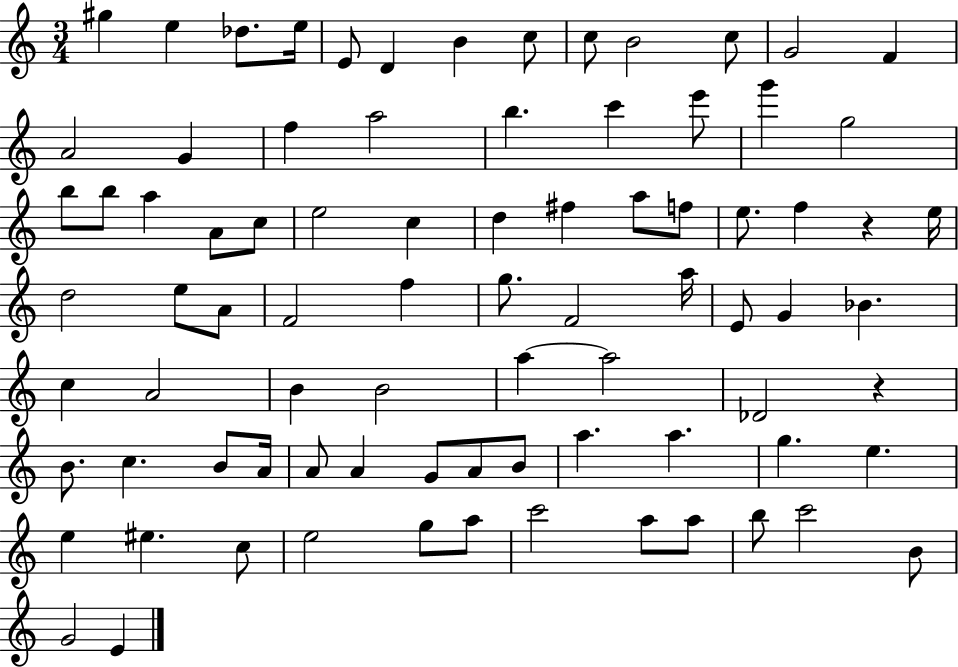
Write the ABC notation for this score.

X:1
T:
M:3/4
L:1/8
K:C
^g2 e2 _d3/2 e/2 | E D2 B2 c | c B4 c | G4 F2 |
A4 G2 | f2 a4 | b3 c'2 e' | g'2 g4 |
b b a2 A c | e4 c2 | d2 ^f2 a =f | e3/2 f2 z2 e/2 |
d4 e A | F4 f2 | g3/2 F4 a/2 | E G2 _B3 |
c2 A4 | B2 B4 | a2- a4 | _D4 z2 |
B3/2 c3 B A/2 | A A2 G A B | a3 a3 | g3 e3 |
e2 ^e3 c | e4 g a | c'4 a a | b c'4 B |
G4 E2 |]